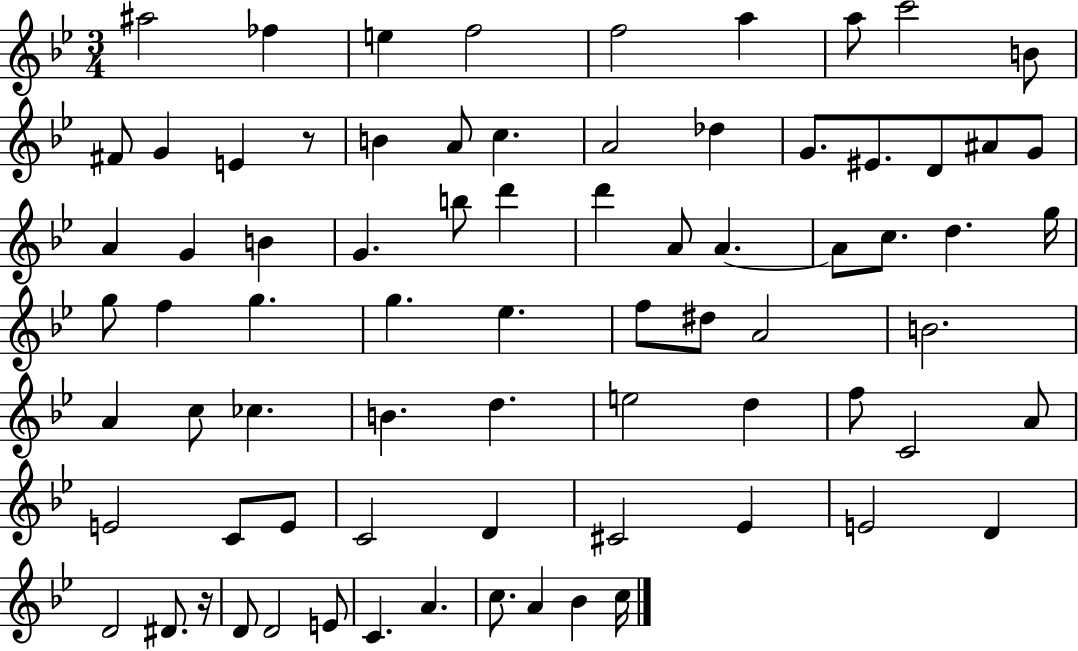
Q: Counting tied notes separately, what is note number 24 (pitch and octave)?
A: G4